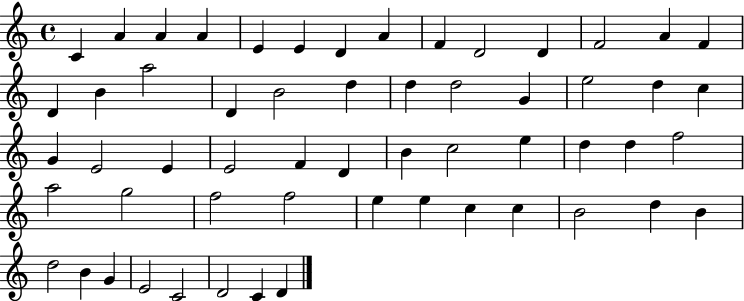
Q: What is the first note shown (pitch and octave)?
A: C4